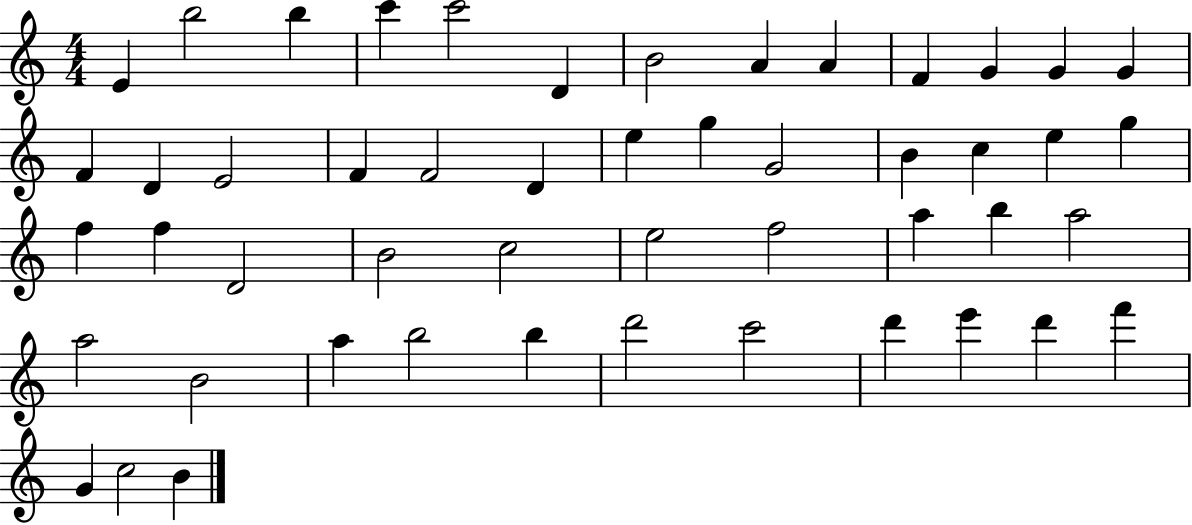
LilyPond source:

{
  \clef treble
  \numericTimeSignature
  \time 4/4
  \key c \major
  e'4 b''2 b''4 | c'''4 c'''2 d'4 | b'2 a'4 a'4 | f'4 g'4 g'4 g'4 | \break f'4 d'4 e'2 | f'4 f'2 d'4 | e''4 g''4 g'2 | b'4 c''4 e''4 g''4 | \break f''4 f''4 d'2 | b'2 c''2 | e''2 f''2 | a''4 b''4 a''2 | \break a''2 b'2 | a''4 b''2 b''4 | d'''2 c'''2 | d'''4 e'''4 d'''4 f'''4 | \break g'4 c''2 b'4 | \bar "|."
}